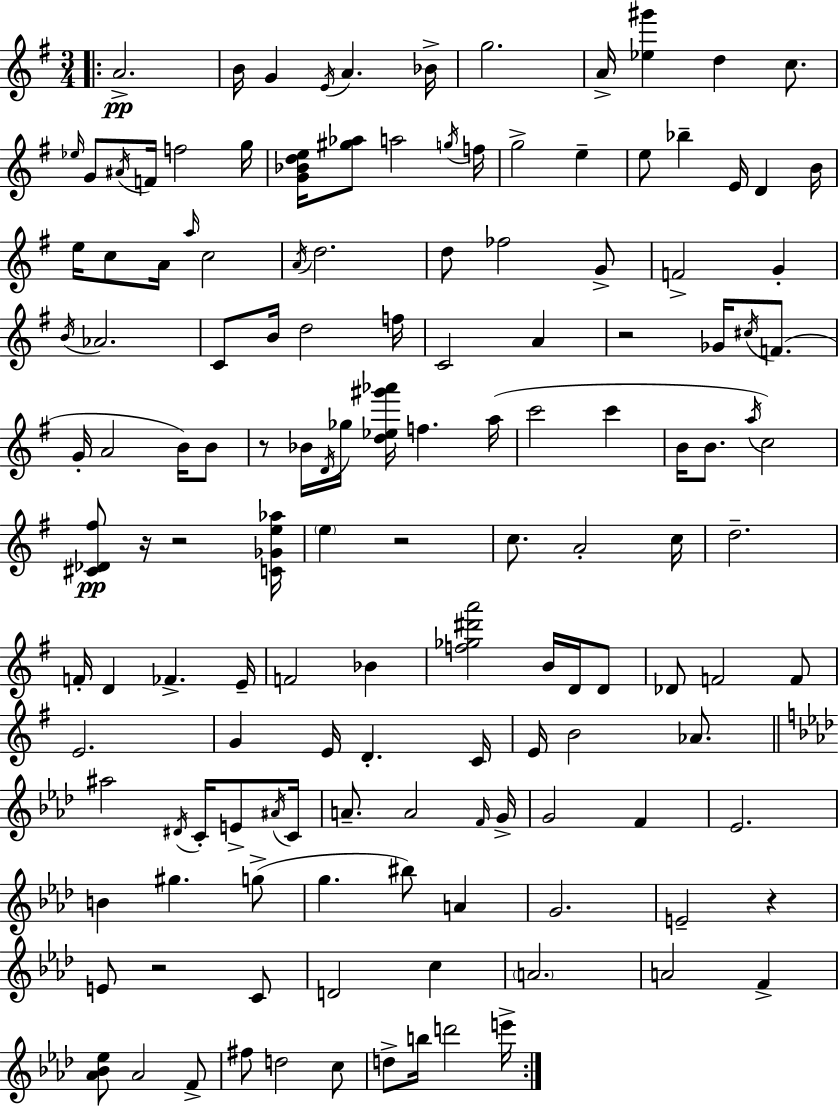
A4/h. B4/s G4/q {E4/s} A4/q. Bb4/s G5/h. A4/s [Eb5,G#6]/q D5/q C5/e. {Eb5/s} G4/e {A#4/s} F4/s F5/h G5/s [G4,Bb4,D5,E5]/s [G#5,Ab5]/e A5/h {G5/s} F5/s G5/h E5/q E5/e Bb5/q E4/s D4/q B4/s E5/s C5/e A4/s {A5/s} C5/h {A4/s} D5/h. D5/e Fb5/h G4/e F4/h G4/q {B4/s} Ab4/h. C4/e B4/s D5/h F5/s C4/h A4/q R/h Gb4/s {C#5/s} F4/e. G4/s A4/h B4/s B4/e R/e Bb4/s {D4/s} Gb5/s [D5,Eb5,G#6,Ab6]/s F5/q. A5/s C6/h C6/q B4/s B4/e. {A5/s} C5/h [C#4,Db4,F#5]/e R/s R/h [C4,Gb4,E5,Ab5]/s E5/q R/h C5/e. A4/h C5/s D5/h. F4/s D4/q Fb4/q. E4/s F4/h Bb4/q [F5,Gb5,D#6,A6]/h B4/s D4/s D4/e Db4/e F4/h F4/e E4/h. G4/q E4/s D4/q. C4/s E4/s B4/h Ab4/e. A#5/h {D#4/s} C4/s E4/e {A#4/s} C4/s A4/e. A4/h {F4/s} G4/s G4/h F4/q Eb4/h. B4/q G#5/q. G5/e G5/q. B#5/e A4/q G4/h. E4/h R/q E4/e R/h C4/e D4/h C5/q A4/h. A4/h F4/q [Ab4,Bb4,Eb5]/e Ab4/h F4/e F#5/e D5/h C5/e D5/e B5/s D6/h E6/s